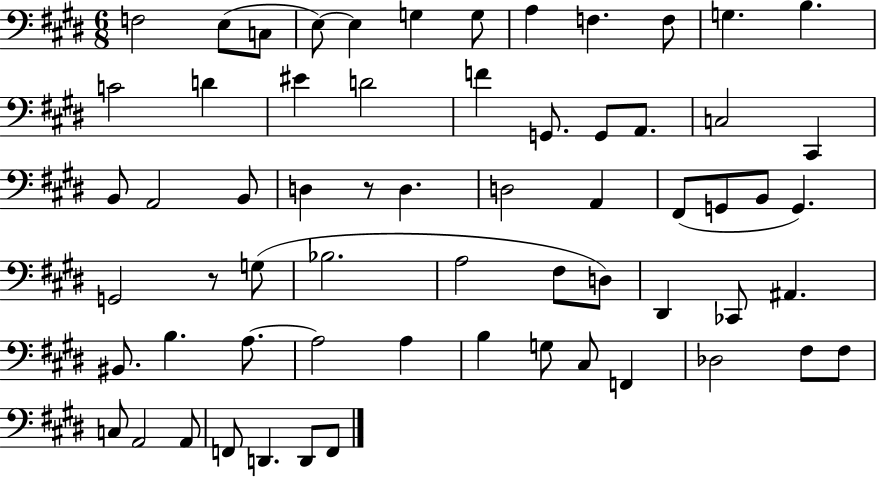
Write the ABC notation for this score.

X:1
T:
M:6/8
L:1/8
K:E clef=bass
=F,4 (E, =C, | E,-) E,2 =G,2 =G, | A,2 =F,3 =F, | =G,3 B,3 |
=C4 =D2 | ^E2 =D4 | =F2 =G,,3/2 =G,, A,,3/2 | =C,4 ^C,,2 |
B,, A,,4 B,, | =D,2 z =D,3 | =D,4 A,,2 | (F,, =G,, B,, =G,,3) |
=G,,4 z (=G, | _B,6 | A,4 F, =D,) | D,,2 _C,, ^A,,3 |
^B,,3/2 =B,3 A,3/2- | A,4 A,2 | B,2 =G, C, =F,,2 | _D,4 F, F, |
=C, A,,4 A,, | =F,, =D,,3 =D,, =F,, |]